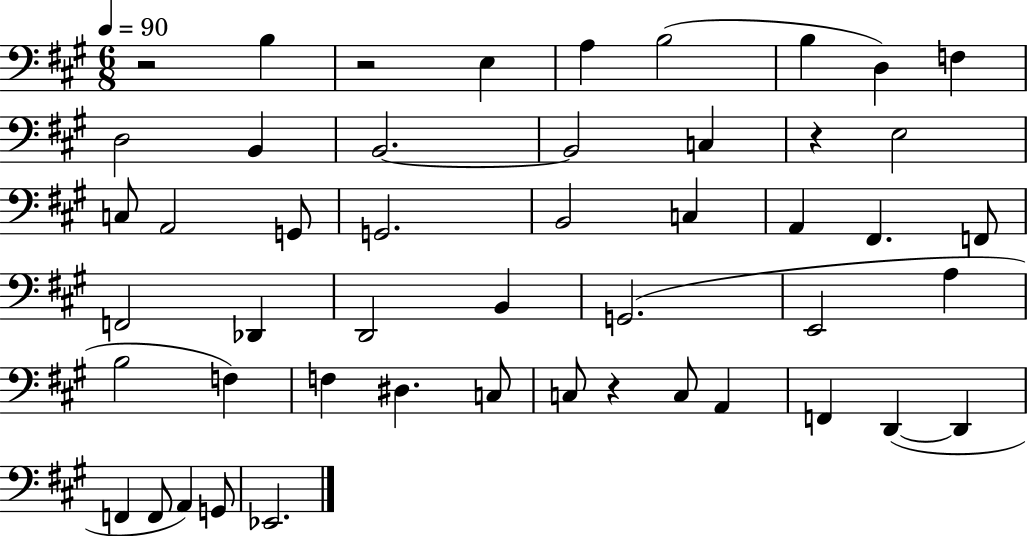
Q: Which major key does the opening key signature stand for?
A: A major